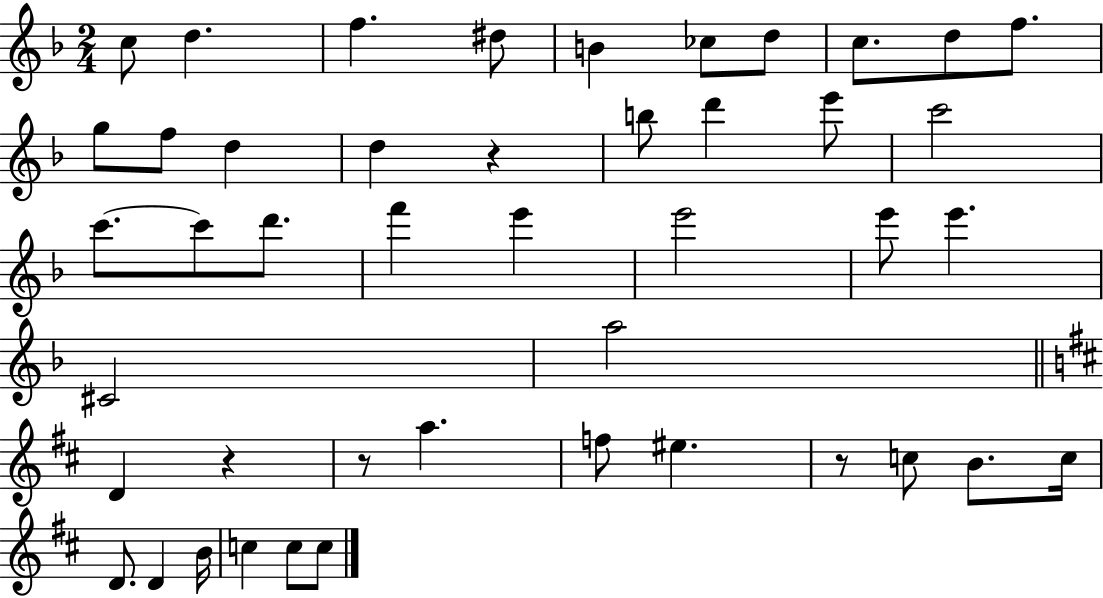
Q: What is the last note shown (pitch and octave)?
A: C5